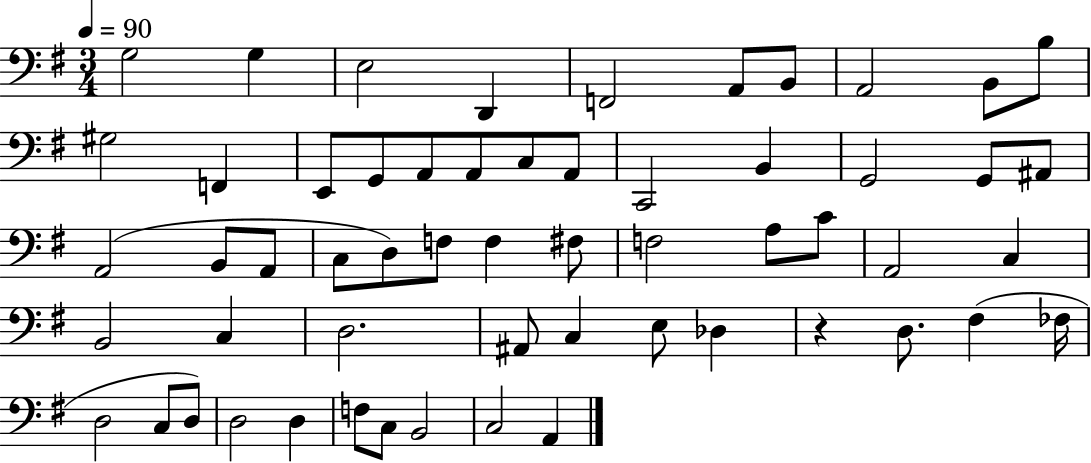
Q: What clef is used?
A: bass